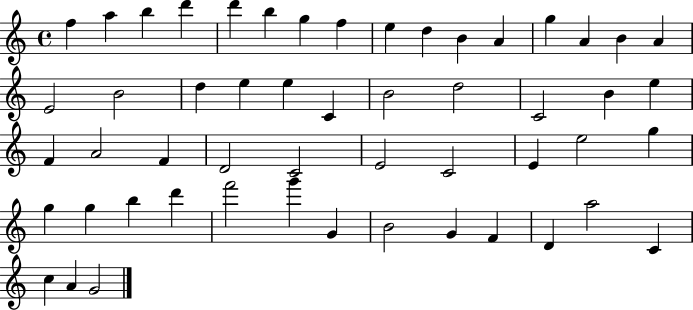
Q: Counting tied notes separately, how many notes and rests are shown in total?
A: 53